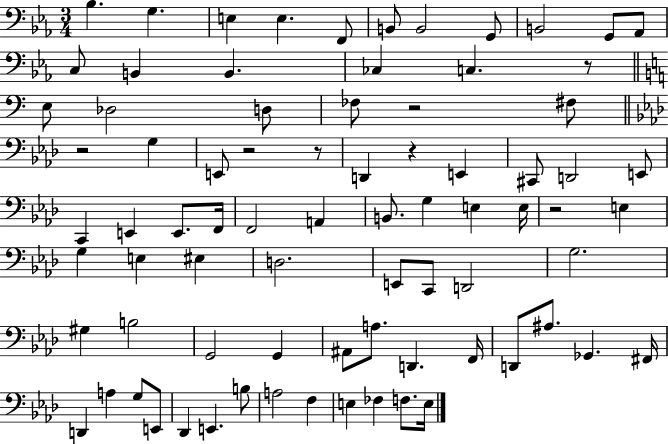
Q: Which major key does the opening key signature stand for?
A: Eb major